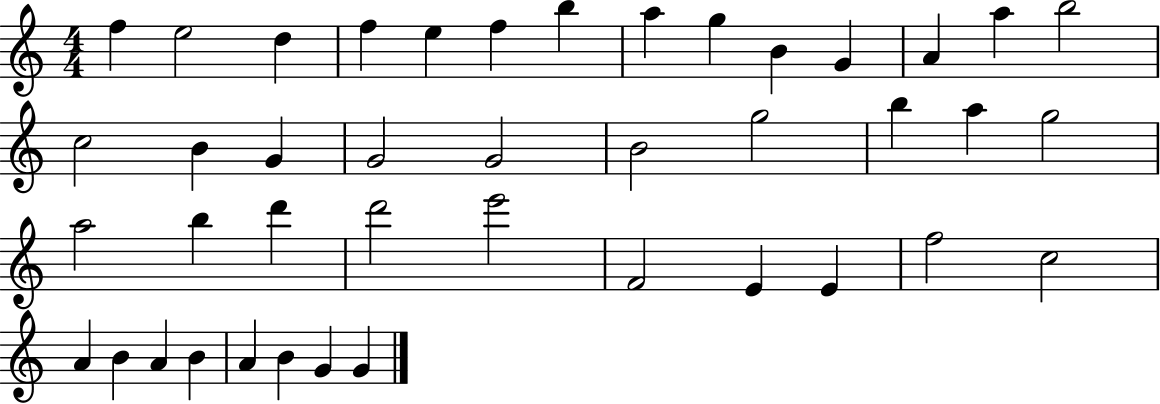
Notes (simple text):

F5/q E5/h D5/q F5/q E5/q F5/q B5/q A5/q G5/q B4/q G4/q A4/q A5/q B5/h C5/h B4/q G4/q G4/h G4/h B4/h G5/h B5/q A5/q G5/h A5/h B5/q D6/q D6/h E6/h F4/h E4/q E4/q F5/h C5/h A4/q B4/q A4/q B4/q A4/q B4/q G4/q G4/q